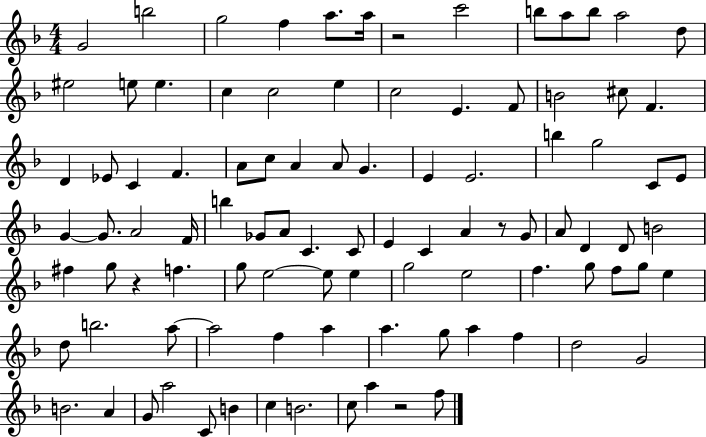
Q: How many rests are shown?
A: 4